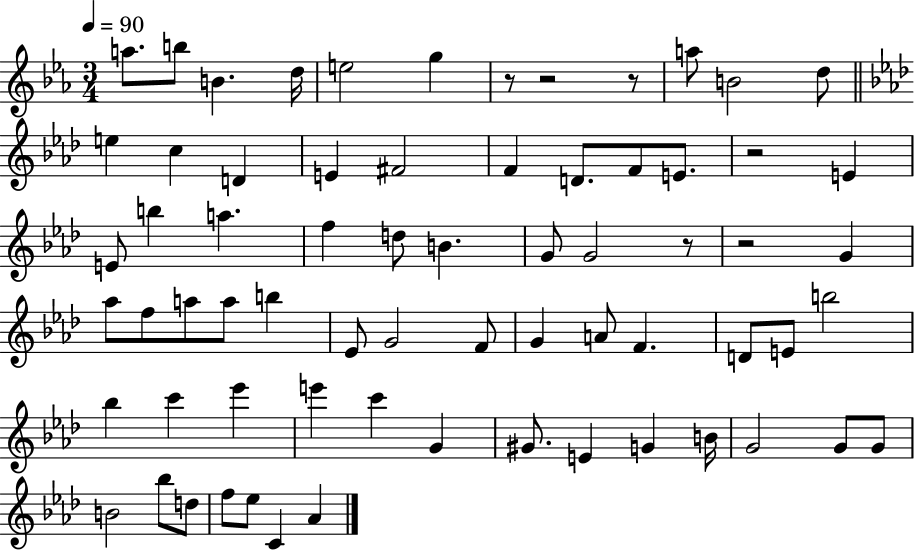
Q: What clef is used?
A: treble